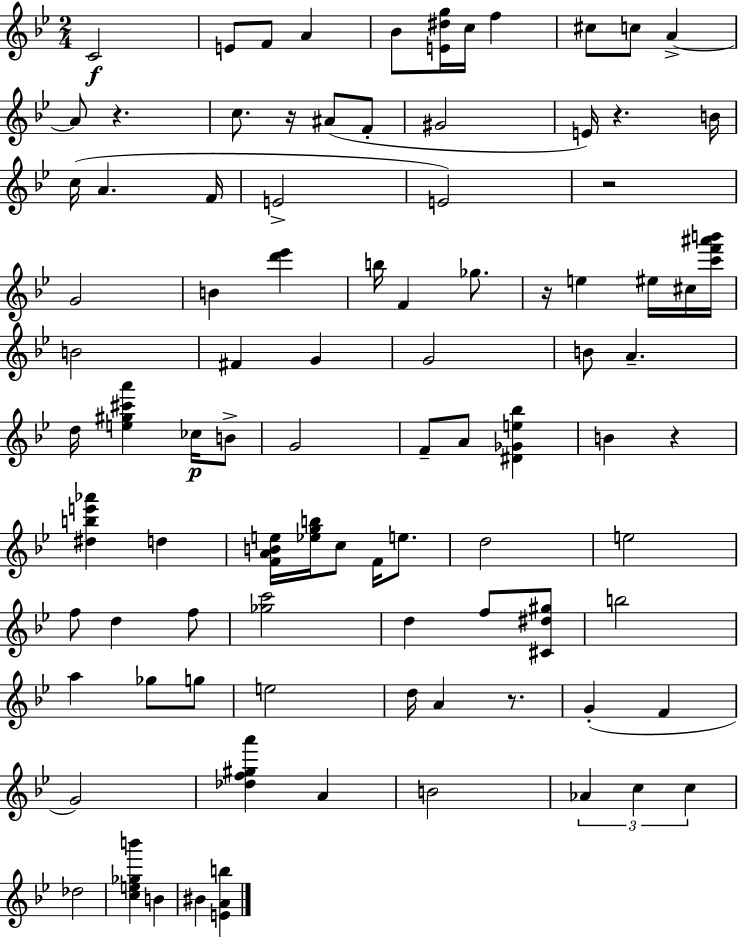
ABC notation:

X:1
T:
M:2/4
L:1/8
K:Bb
!f!C4 | =E F A2 | B [=E^dg]/2 c/2 f2 | ^c =c !accent!A2- |
A z3 | c3/2 z/2 (^A .F | ^G4 | =E/2) z3 =B/2 |
(c/2 A3 F/2 | !accent!=E4 | =E4) | z4 |
G4 | =B2 [d'e']2 | =b/2 F2 _g3/2 | z/2 =e2 ^e/2 ^c/2 [=c'f'^a'=b']/2 |
=B4 | ^F2 G2 | G4 | =B !tenuto!A3 |
d/2 [=e^g^c'a']2 !p!_c/2 !accent!=B | G4 | !tenuto!F A [^D_G=eb]2 | =B2 z2 |
[^d=b=e'_a']2 =d2 | [FA=B=e]/2 [_eg=b]/2 c F/2 =e3/2 | d4 | =e4 |
f d2 f | [_gc']4 | d2 f [^C^d^g] | =b4 |
a2 _g =g | =e4 | d/2 A2 z3/2 | (.G2 F2 |
G4) | [_df^ga']2 A2 | =B4 | (3_A2 c2 c2 |
_d4 | [c=e_g=b']2 =B2 | ^B2 [=EA=b]2 |]